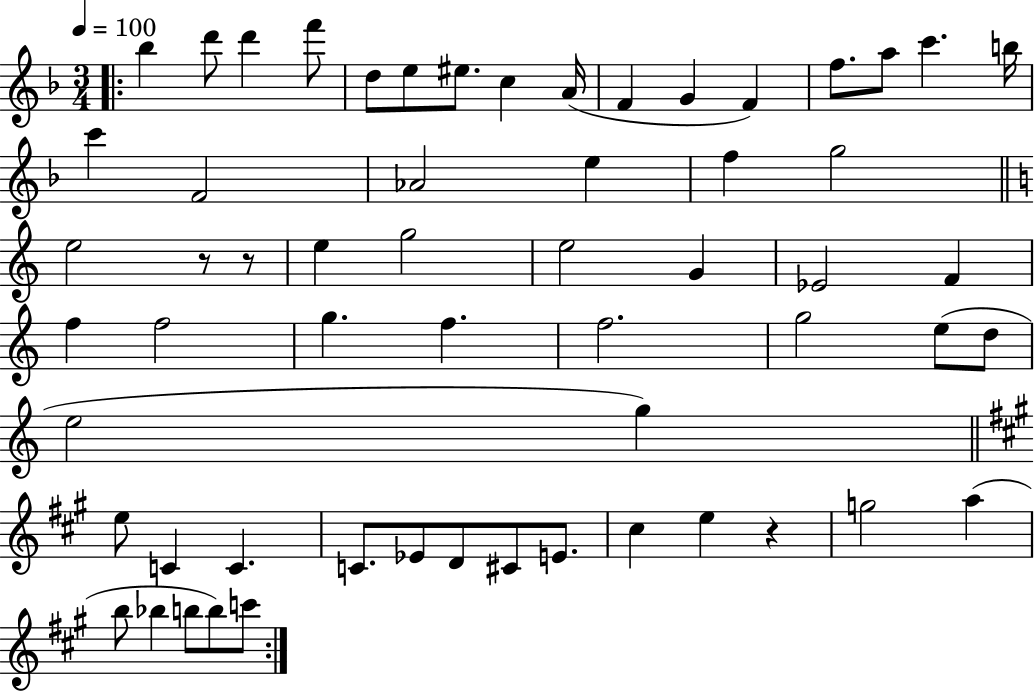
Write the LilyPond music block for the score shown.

{
  \clef treble
  \numericTimeSignature
  \time 3/4
  \key f \major
  \tempo 4 = 100
  \repeat volta 2 { \bar ".|:" bes''4 d'''8 d'''4 f'''8 | d''8 e''8 eis''8. c''4 a'16( | f'4 g'4 f'4) | f''8. a''8 c'''4. b''16 | \break c'''4 f'2 | aes'2 e''4 | f''4 g''2 | \bar "||" \break \key a \minor e''2 r8 r8 | e''4 g''2 | e''2 g'4 | ees'2 f'4 | \break f''4 f''2 | g''4. f''4. | f''2. | g''2 e''8( d''8 | \break e''2 g''4) | \bar "||" \break \key a \major e''8 c'4 c'4. | c'8. ees'8 d'8 cis'8 e'8. | cis''4 e''4 r4 | g''2 a''4( | \break b''8 bes''4 b''8 b''8) c'''8 | }
}